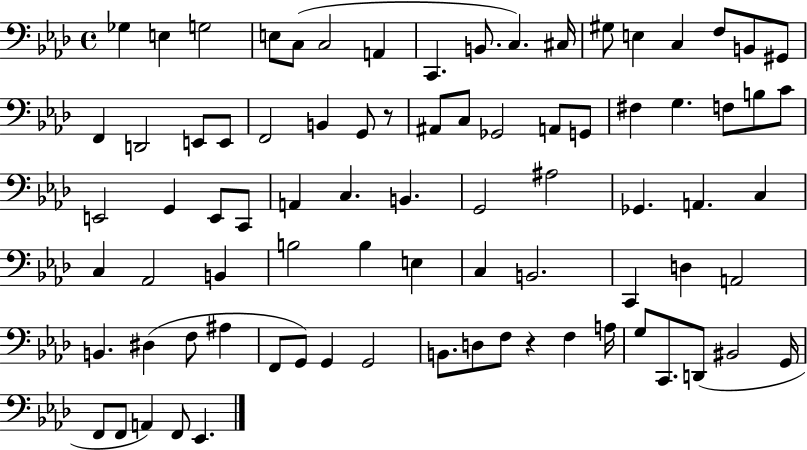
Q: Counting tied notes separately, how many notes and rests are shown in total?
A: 82